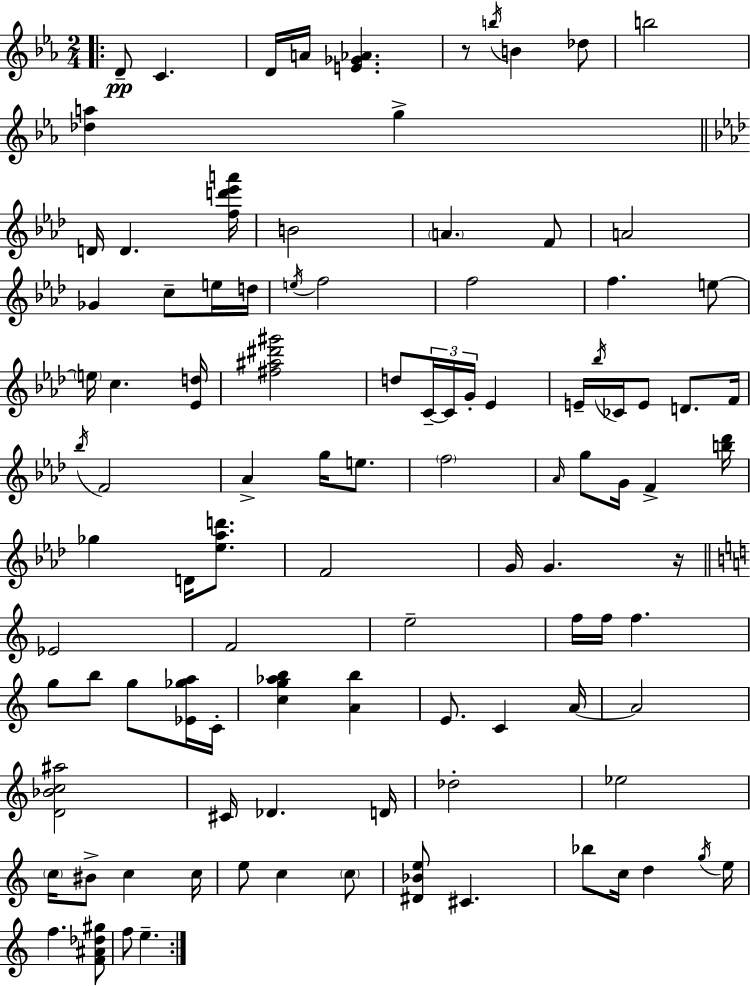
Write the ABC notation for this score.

X:1
T:
M:2/4
L:1/8
K:Cm
|: !pp!!tenuto!D C3 | D/2 =A/2 [=E_G_A]3 | z {/=b/2} =B2 _d | =b4 |
[_d=a]2 !accent!g2 ||
K:Fm
=D/2 =D3 [f=d'e'=a']/2 | =B4 | =A3 F | =A4 |
_G2 !tenuto!c =e/2 =d/2 | {/=e/2} f4 | f4 | f3 =e- |
=e/2 c3 [_E=d]/2 | [^f^a^d'^g']4 | =d (3!tenuto!C/2- C/2 .G/2 E2 | !tenuto!=E/2 {/b/2} _C/2 =E =D3/2 F/2 |
{/b/2} F4 | !accent!A2 g/2 =e3/2 | f4 | {A/2} g G/2 !accent!F2 [=bd']/2 |
_g2 =D/2 [ea=d']3/2 | F4 | G/2 G3 z/2 ||
K:C
_E4 | F4 | !tenuto!e4 | f/2 f/2 f3 |
g b g [_E_ga]/2 .C/2 | [cg_ab]2 [=Ab]2 | E3/2 C2 A/2- | A4 |
[D_Bc^a]4 | ^C/2 _D3 =D/2 | ._d4 | _e4 |
c/2 !accent!^B c2 c/2 | e c2 c | [^D_Be] ^C3 | _b c/2 d2 {/g/2} e/2 |
f3 [F^A_d^g] | f !tenuto!e3 :|